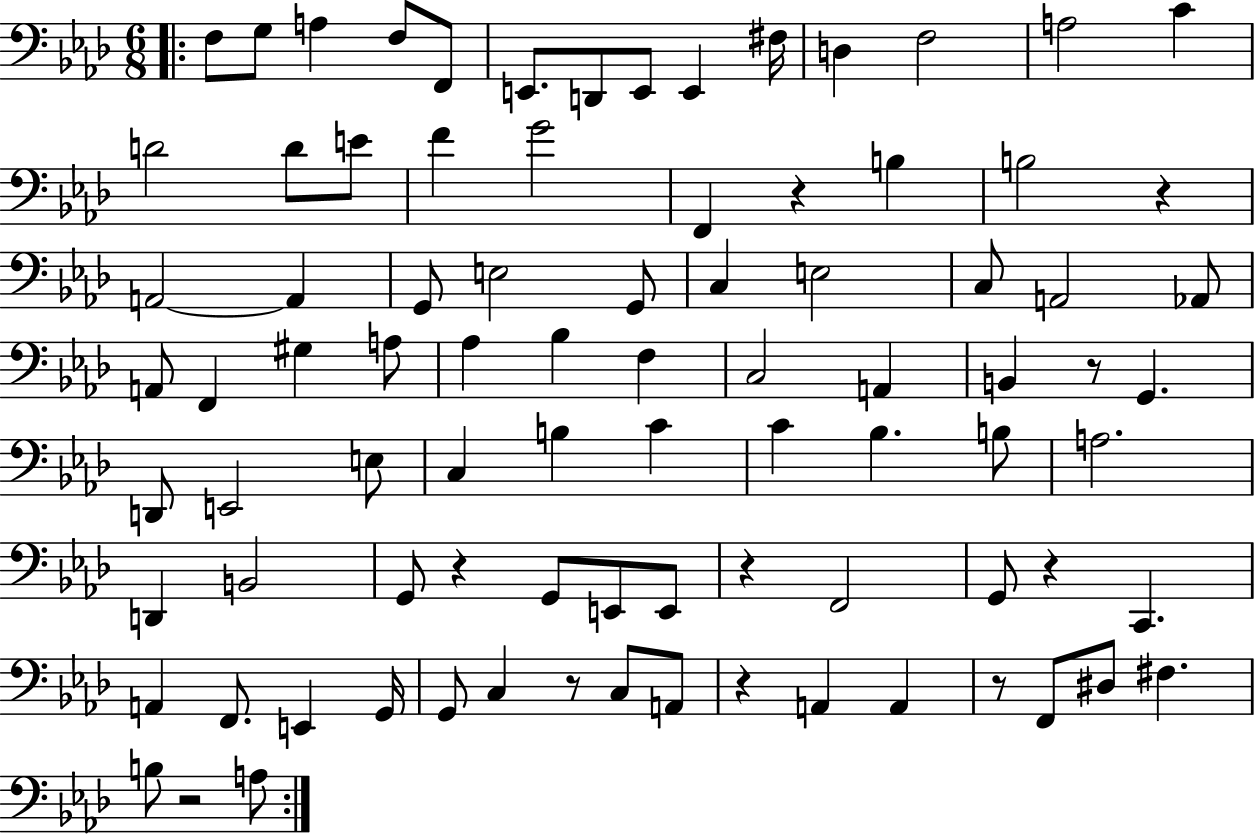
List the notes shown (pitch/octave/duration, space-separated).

F3/e G3/e A3/q F3/e F2/e E2/e. D2/e E2/e E2/q F#3/s D3/q F3/h A3/h C4/q D4/h D4/e E4/e F4/q G4/h F2/q R/q B3/q B3/h R/q A2/h A2/q G2/e E3/h G2/e C3/q E3/h C3/e A2/h Ab2/e A2/e F2/q G#3/q A3/e Ab3/q Bb3/q F3/q C3/h A2/q B2/q R/e G2/q. D2/e E2/h E3/e C3/q B3/q C4/q C4/q Bb3/q. B3/e A3/h. D2/q B2/h G2/e R/q G2/e E2/e E2/e R/q F2/h G2/e R/q C2/q. A2/q F2/e. E2/q G2/s G2/e C3/q R/e C3/e A2/e R/q A2/q A2/q R/e F2/e D#3/e F#3/q. B3/e R/h A3/e